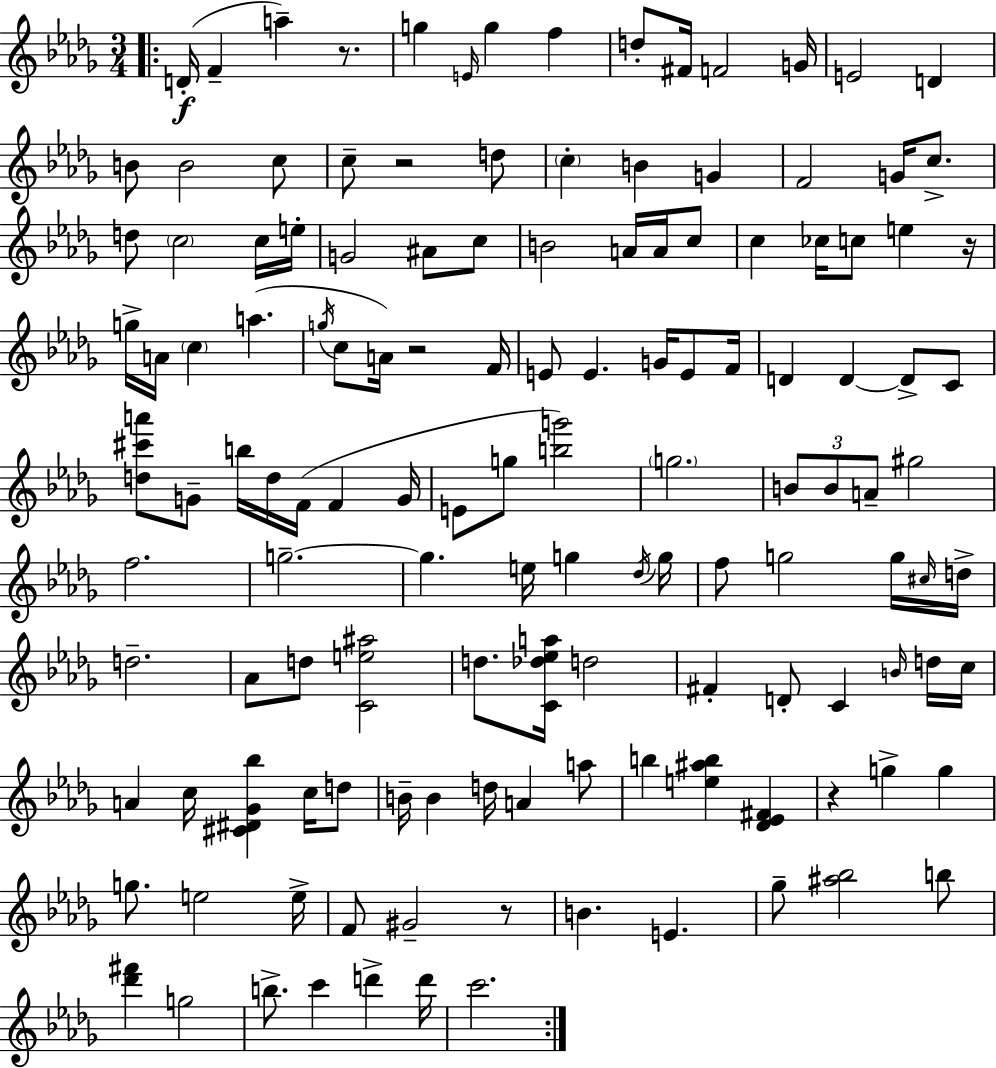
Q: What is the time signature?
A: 3/4